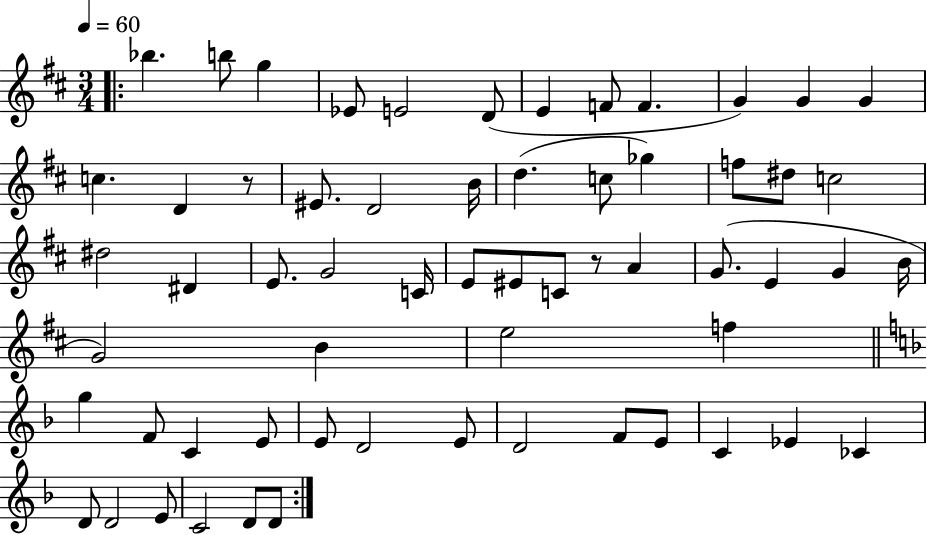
{
  \clef treble
  \numericTimeSignature
  \time 3/4
  \key d \major
  \tempo 4 = 60
  \repeat volta 2 { \bar ".|:" bes''4. b''8 g''4 | ees'8 e'2 d'8( | e'4 f'8 f'4. | g'4) g'4 g'4 | \break c''4. d'4 r8 | eis'8. d'2 b'16 | d''4.( c''8 ges''4) | f''8 dis''8 c''2 | \break dis''2 dis'4 | e'8. g'2 c'16 | e'8 eis'8 c'8 r8 a'4 | g'8.( e'4 g'4 b'16 | \break g'2) b'4 | e''2 f''4 | \bar "||" \break \key d \minor g''4 f'8 c'4 e'8 | e'8 d'2 e'8 | d'2 f'8 e'8 | c'4 ees'4 ces'4 | \break d'8 d'2 e'8 | c'2 d'8 d'8 | }
}